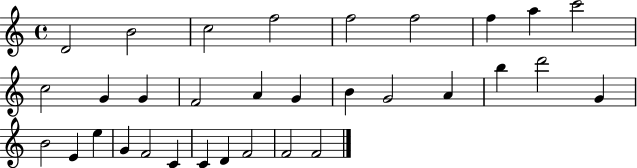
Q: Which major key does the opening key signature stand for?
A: C major